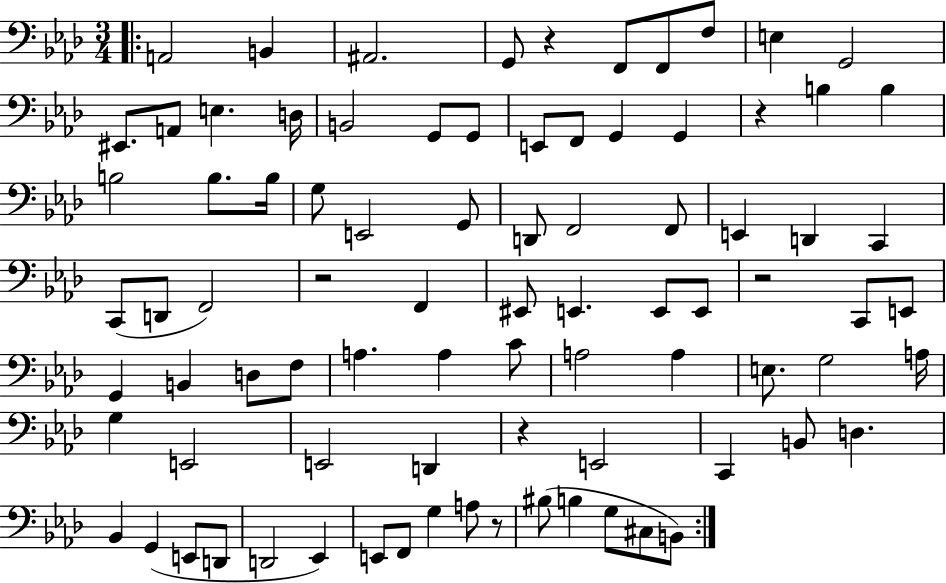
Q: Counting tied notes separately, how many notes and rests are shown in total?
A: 85